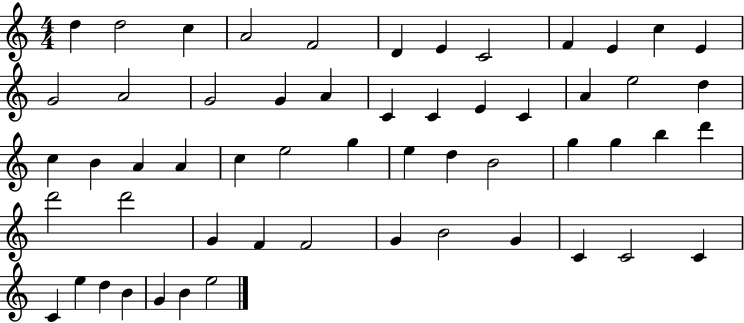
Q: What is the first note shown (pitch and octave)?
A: D5